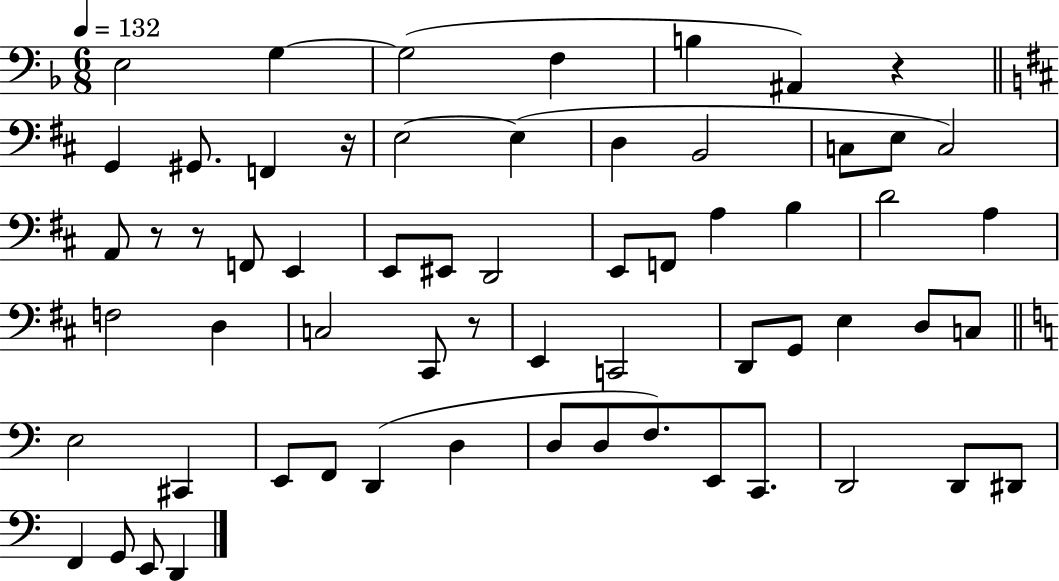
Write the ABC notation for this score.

X:1
T:
M:6/8
L:1/8
Q:1/4=132
K:F clef=bass
E,4 G,2- | (G,4 F,2 | =B,2 ^A,,2) z2 ||
K:D clef=bass
G,,2 ^G,,3/2 =F,,2 z/2 | E,4- (E,2 | D,2 B,,4 | =C, E, =C,4) |
A,, z z =F,, E,,2 | E,, ^E,, D,,4 | E,, =F,, A,2 B,2 | D4 A,2 |
=F,4 D,2 | =C,4 ^C,, z | E,,2 =C,,4 | D,, G,, E,2 D, =C, ||
K:C clef=bass
E,4 ^C,,2 | E,, F,, (D,,2 D,2 | D, D, F,3/2) E,, C,,3/2 | D,,4 D,, ^D,, |
F,,2 G,, E,, D,,2 |]